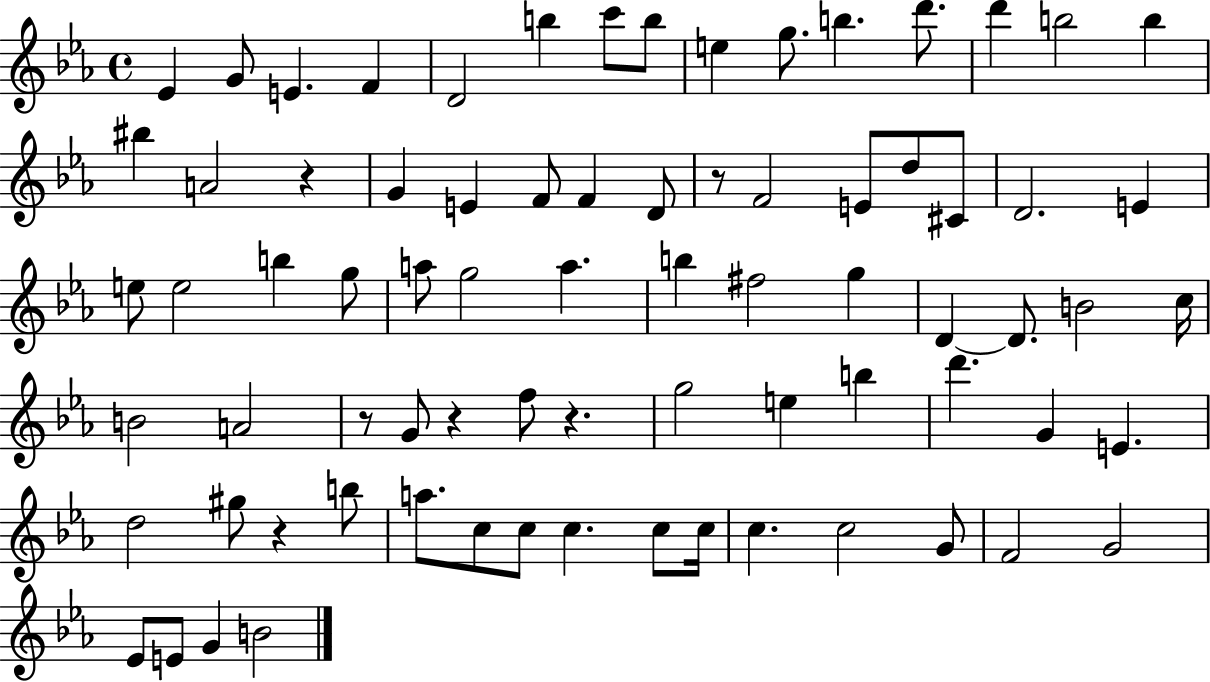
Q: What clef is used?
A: treble